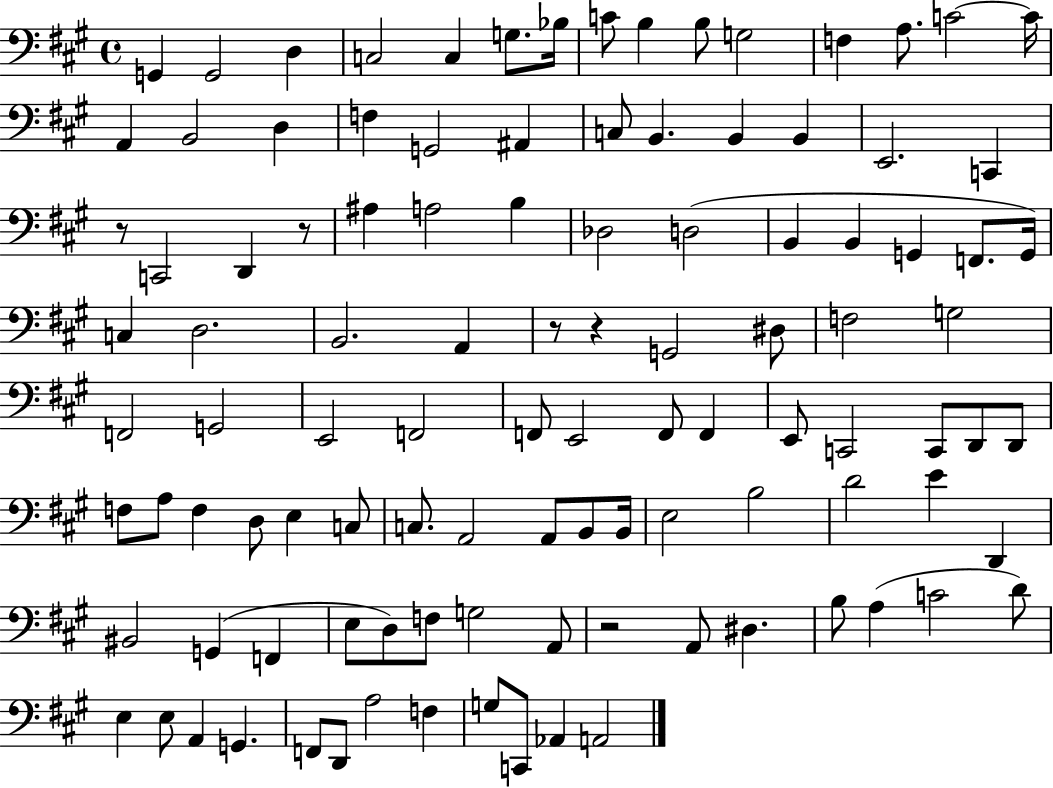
X:1
T:
M:C
L:1/8
K:A clef=bass
=G,,2 =G,,4 D,2 | =C,4 =C,2 =G,3/2 _B,/2 | =C B,2 B, =G,4 | =F,2 A,3/2 =C4- =C/2 |
A,,2 B,,4 D,2 | =F,2 =G,,4 ^A,,2 | =C, B,,3 B,,2 B,,2 | E,,6 =C,,2 |
z =C,,4 D,,2 z | ^A,2 =A,4 B,2 | _D,4 (=D,4 | B,,2 B,,2 =G,,2 =F,,3/2 =G,,/2) |
=C,2 D,6 | B,,6 A,,2 | z z2 =G,,4 ^D, | =F,4 =G,4 |
=F,,4 =G,,4 | E,,4 =F,,4 | =F,, E,,4 =F,, =F,,2 | E,, =C,,4 =C,, D,, D,, |
=F, A, =F,2 D, E,2 =C, | =C,3/2 A,,4 A,, B,, B,,/2 | E,4 B,4 | D4 E2 D,,2 |
^B,,4 (=G,,2 =F,,2 | E, D,) =F, =G,4 A,, | z4 A,, ^D,3 | B, (A,2 =C4 D) |
E,2 E, A,,2 =G,,3 | =F,, D,, A,4 =F,2 | =G, =C,, _A,,2 =A,,4 |]